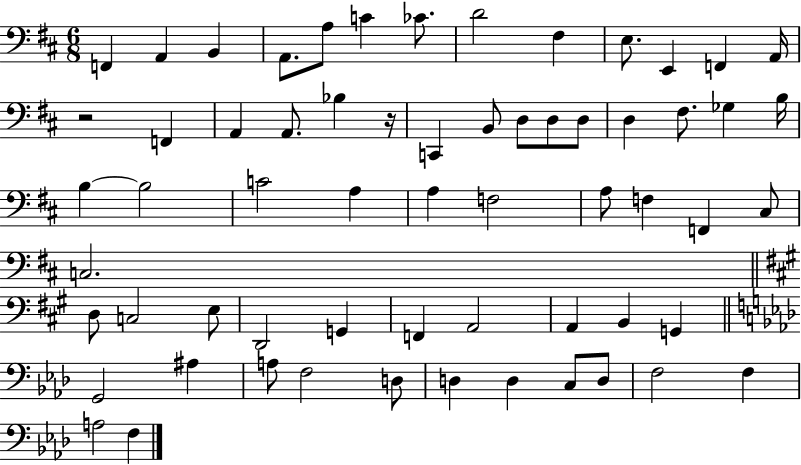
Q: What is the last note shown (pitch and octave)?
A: F3